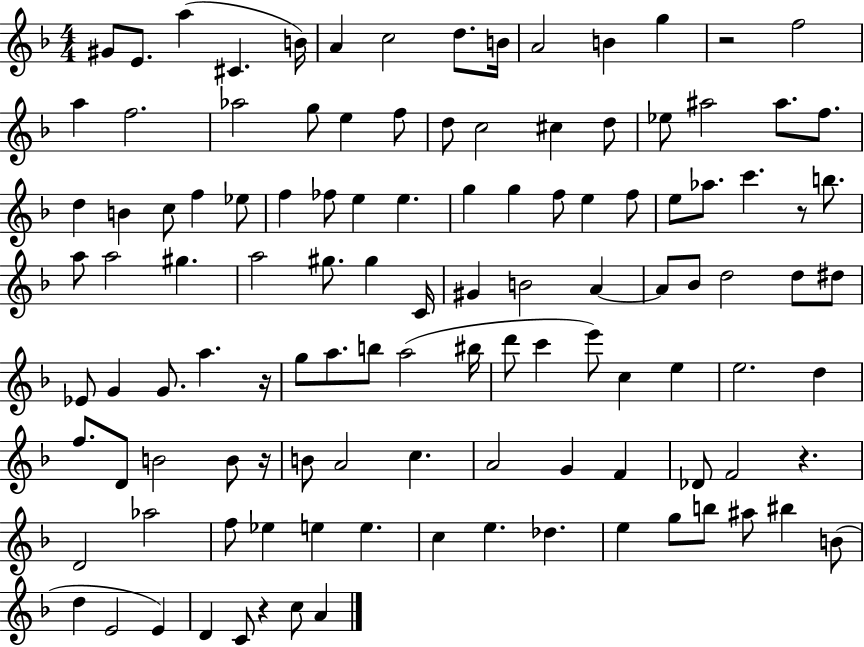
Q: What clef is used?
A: treble